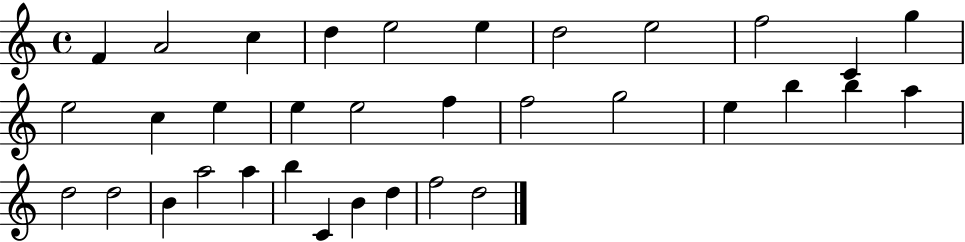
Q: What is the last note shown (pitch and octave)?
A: D5